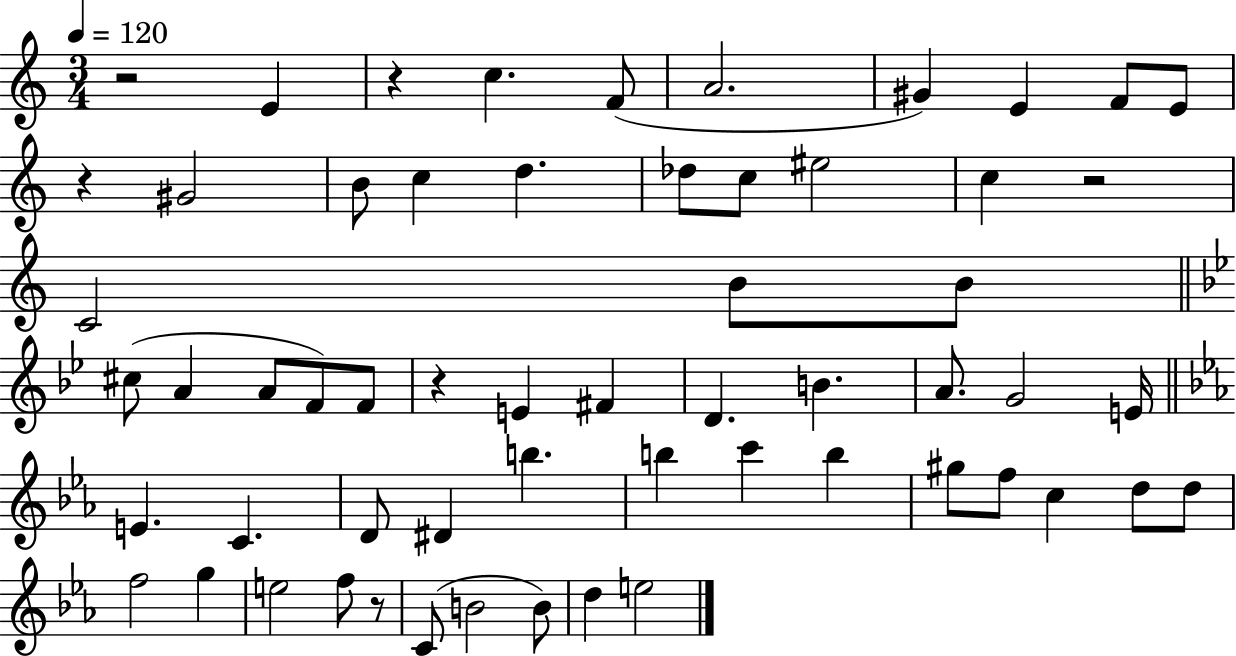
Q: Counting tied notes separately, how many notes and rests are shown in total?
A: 59